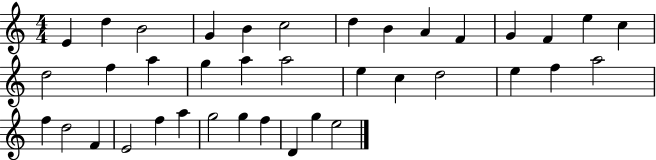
X:1
T:
M:4/4
L:1/8
K:C
E2 d2 B4 | G2 B2 c4 | d2 B2 A2 F2 | G2 F2 e2 c2 |
d4 f2 a2 | g2 a2 a4 | e2 c2 d4 | e2 f2 a4 |
f2 d4 F2 | E4 f2 a2 | g4 g2 f2 | D2 g2 e4 |]